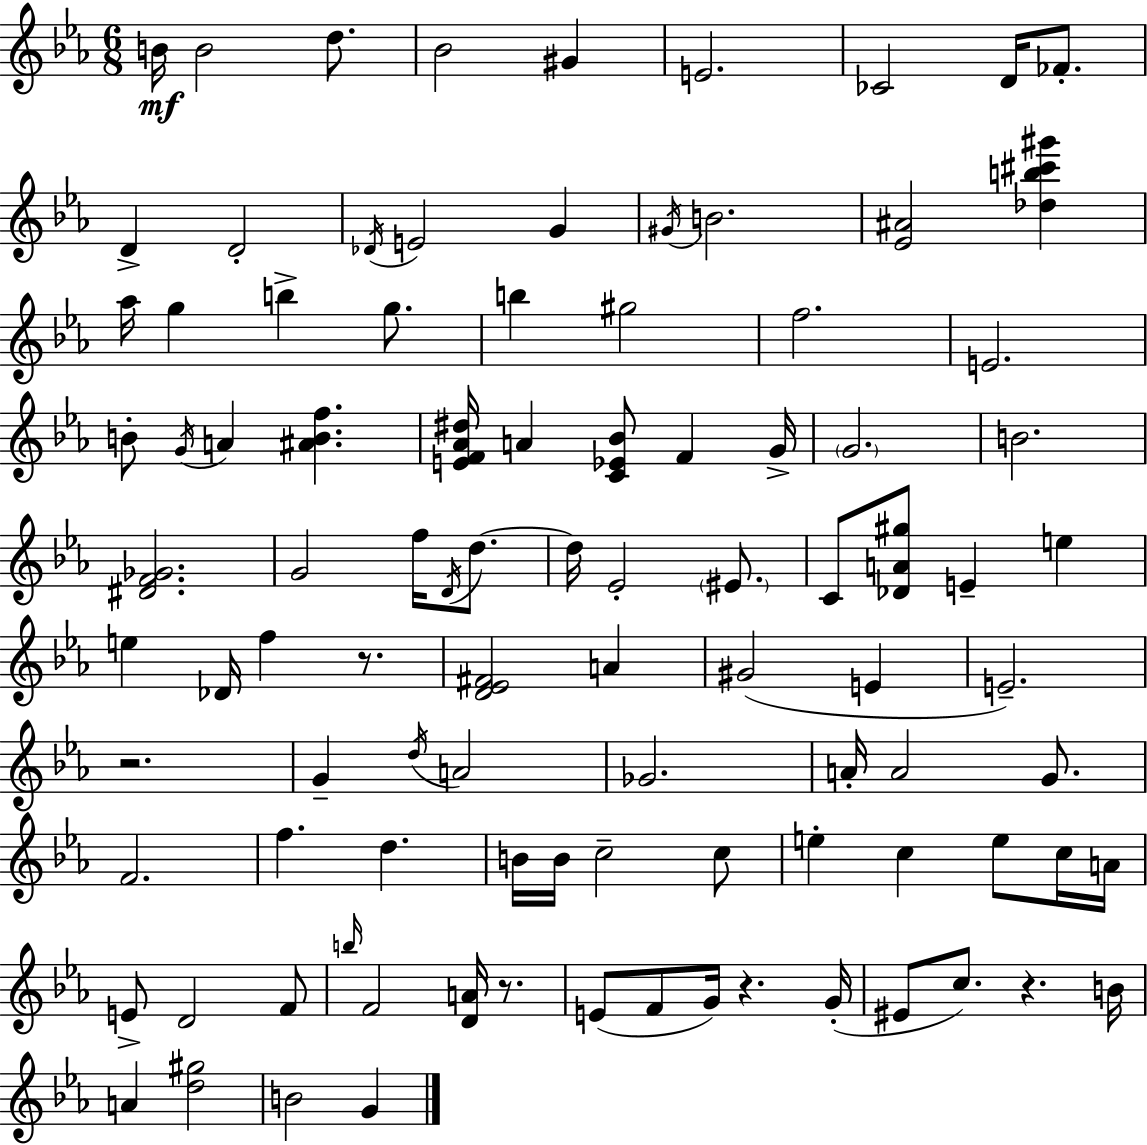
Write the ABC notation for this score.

X:1
T:
M:6/8
L:1/8
K:Eb
!mf!=B/2 =B4 d3/2 | B4 ^G2 | =E6 | _C4 D/2 ._F3/2 |
!accent!D2 .D4 | {/_D/2} =E4 G2 | {/^G/2} =B6 | [E^A]4 [_d=b^c'^g']2 |
a/2 g2 !accent!=b2 g3/2 | =b2 ^g4 | f6 | =E6 |
.=B {/G/2} =A2 [^A=Bf]3 | [=EFA^d]/2 =A2 [C_EB] F2 !accent!G/2 | G6 | =B6 |
[^DF_G]6 | G4 f/2 {/D/2} d3/2- | d/2 .E4 ^E3/2 | C [_D=A^g] !tenuto!=E2 =e2 |
=e2 _D/2 f2 z3/2 | [DE^F]4 =A2 | (^G4 =E2 | !tenuto!=E6) |
z6 | !tenuto!G2 {/d/2} =A4 | _G6 | .=A/2 =A4 G3/2 |
F6 | f3 d3 | =B/2 =B/2 !tenuto!c4 c | .=e2 c2 =e c/2 =A/2 |
!accent!=E D4 F | {=b/2} F4 [D=A]/2 z3/2 | (=E F G/2) z3 (.G/2 | ^E c3/2) z3 =B/2 |
=A2 [d^g]4 | =B4 G2 |]